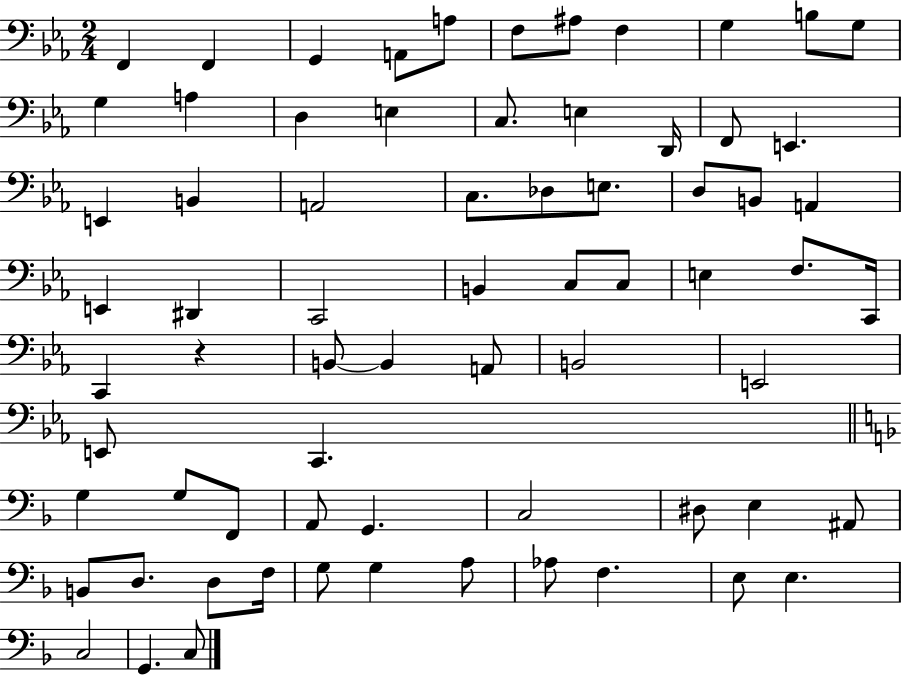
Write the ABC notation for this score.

X:1
T:
M:2/4
L:1/8
K:Eb clef=bass
F,,2 F,,2 | G,,2 =A,, =A, | F, ^A, F,2 | G,2 =B, G, |
G,2 =A,2 | D,2 =E,2 | C,3/2 =E,2 D,,/2 | F,, =E,,3 |
=E,,2 =B,,2 | =A,,4 | C,3/2 _D, =E,3/2 | D, =B,, =A,,2 |
=E,,2 ^D,,2 | C,,4 | =B,,2 C, C, | =E,2 F,3/2 C,,/2 |
C,,2 z2 | =B,,- =B,,2 =A,, | =B,,4 | =E,,4 |
=E,, C,,3 ||
K:Dm clef=bass
G,2 G, F,, | A,, G,,3 | C,4 | ^D, E,2 ^A,, |
=B,, D,3/2 D, F,/2 | G, G,2 A, | _A, F,3 | E, E,3 |
C,4 | G,,3 C, |]